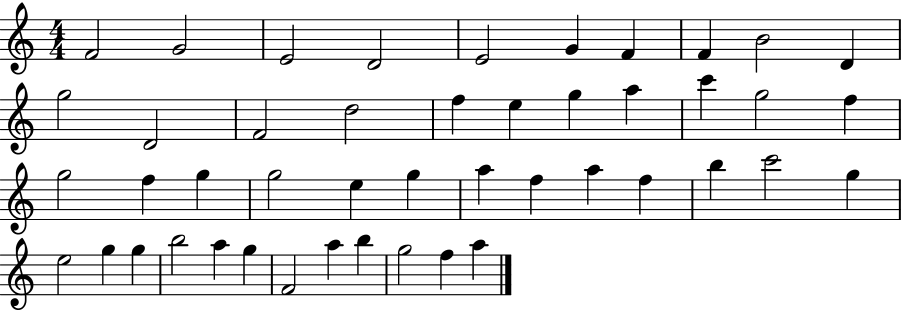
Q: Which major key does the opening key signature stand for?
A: C major